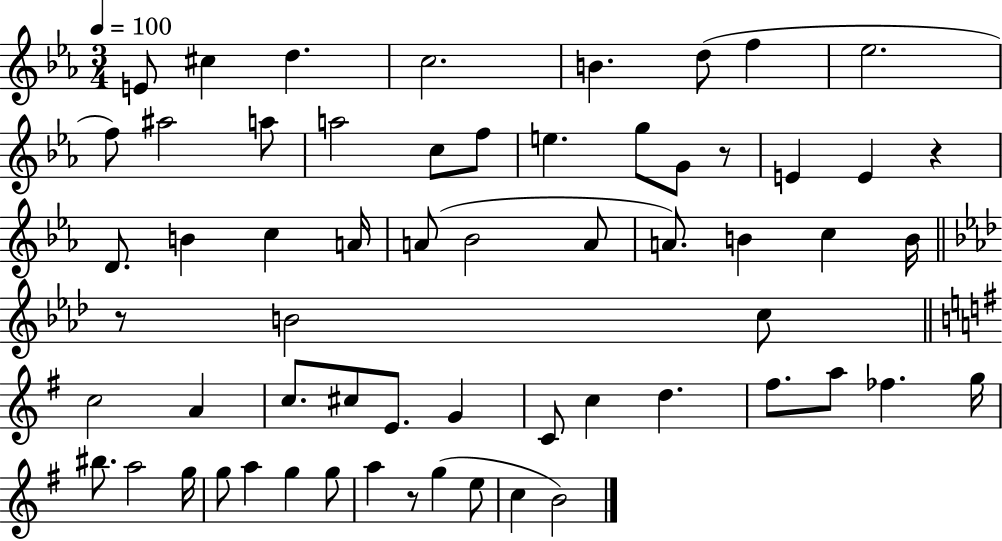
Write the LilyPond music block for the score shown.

{
  \clef treble
  \numericTimeSignature
  \time 3/4
  \key ees \major
  \tempo 4 = 100
  e'8 cis''4 d''4. | c''2. | b'4. d''8( f''4 | ees''2. | \break f''8) ais''2 a''8 | a''2 c''8 f''8 | e''4. g''8 g'8 r8 | e'4 e'4 r4 | \break d'8. b'4 c''4 a'16 | a'8( bes'2 a'8 | a'8.) b'4 c''4 b'16 | \bar "||" \break \key f \minor r8 b'2 c''8 | \bar "||" \break \key g \major c''2 a'4 | c''8. cis''8 e'8. g'4 | c'8 c''4 d''4. | fis''8. a''8 fes''4. g''16 | \break bis''8. a''2 g''16 | g''8 a''4 g''4 g''8 | a''4 r8 g''4( e''8 | c''4 b'2) | \break \bar "|."
}